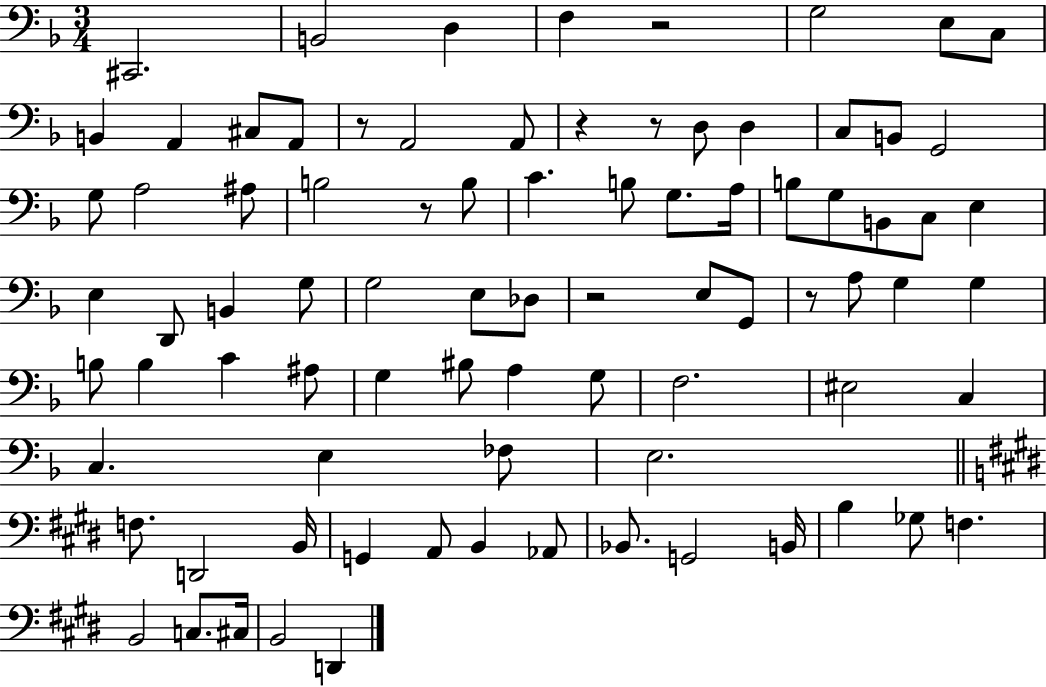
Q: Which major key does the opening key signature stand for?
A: F major